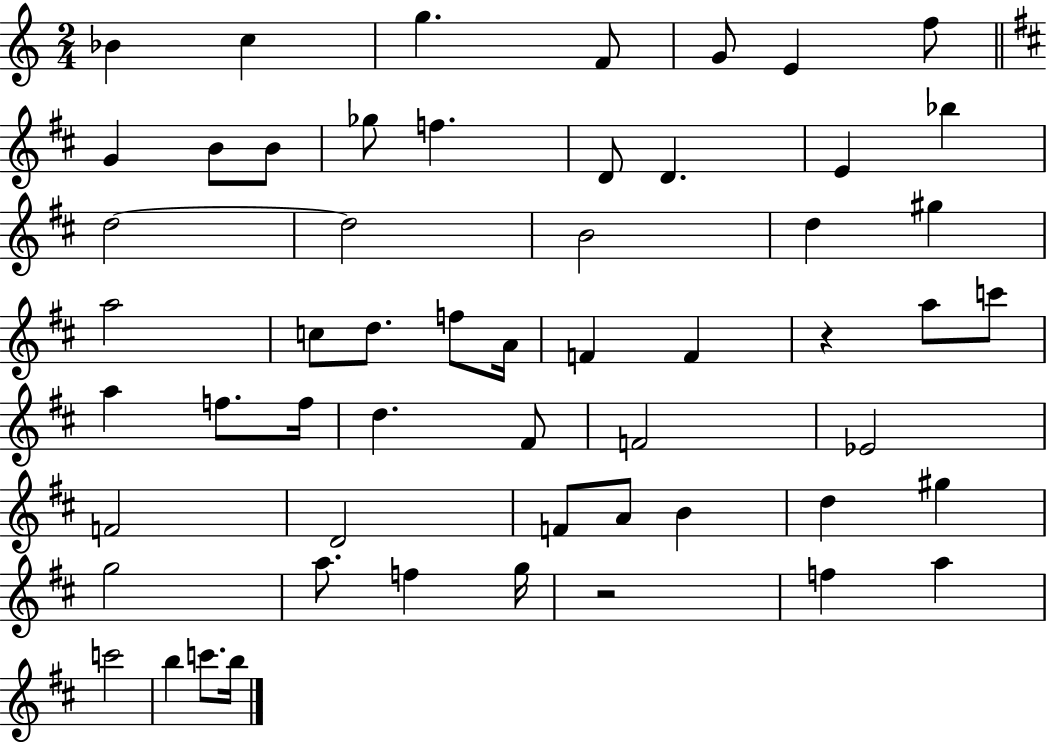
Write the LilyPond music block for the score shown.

{
  \clef treble
  \numericTimeSignature
  \time 2/4
  \key c \major
  bes'4 c''4 | g''4. f'8 | g'8 e'4 f''8 | \bar "||" \break \key d \major g'4 b'8 b'8 | ges''8 f''4. | d'8 d'4. | e'4 bes''4 | \break d''2~ | d''2 | b'2 | d''4 gis''4 | \break a''2 | c''8 d''8. f''8 a'16 | f'4 f'4 | r4 a''8 c'''8 | \break a''4 f''8. f''16 | d''4. fis'8 | f'2 | ees'2 | \break f'2 | d'2 | f'8 a'8 b'4 | d''4 gis''4 | \break g''2 | a''8. f''4 g''16 | r2 | f''4 a''4 | \break c'''2 | b''4 c'''8. b''16 | \bar "|."
}